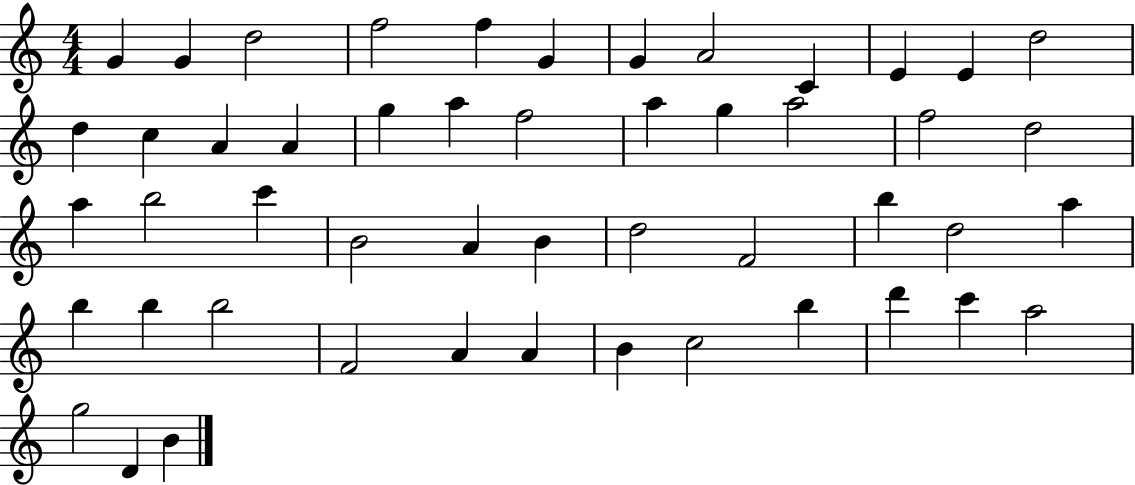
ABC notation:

X:1
T:
M:4/4
L:1/8
K:C
G2 G2 d4 | f4 f2 G2 | G2 A4 C2 | E2 E2 d4 |
d2 c2 A2 A2 | g2 a2 f4 | a2 g2 a4 | f4 d4 |
a2 b4 c'2 | B4 A2 B2 | d4 F4 | b2 d4 a2 |
b2 b2 b4 | F4 A2 A2 | B2 c4 b2 | d'2 c'2 a4 |
g4 D2 B2 |]